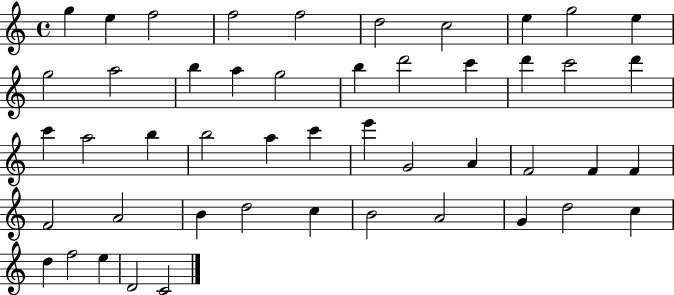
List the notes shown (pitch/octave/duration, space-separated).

G5/q E5/q F5/h F5/h F5/h D5/h C5/h E5/q G5/h E5/q G5/h A5/h B5/q A5/q G5/h B5/q D6/h C6/q D6/q C6/h D6/q C6/q A5/h B5/q B5/h A5/q C6/q E6/q G4/h A4/q F4/h F4/q F4/q F4/h A4/h B4/q D5/h C5/q B4/h A4/h G4/q D5/h C5/q D5/q F5/h E5/q D4/h C4/h